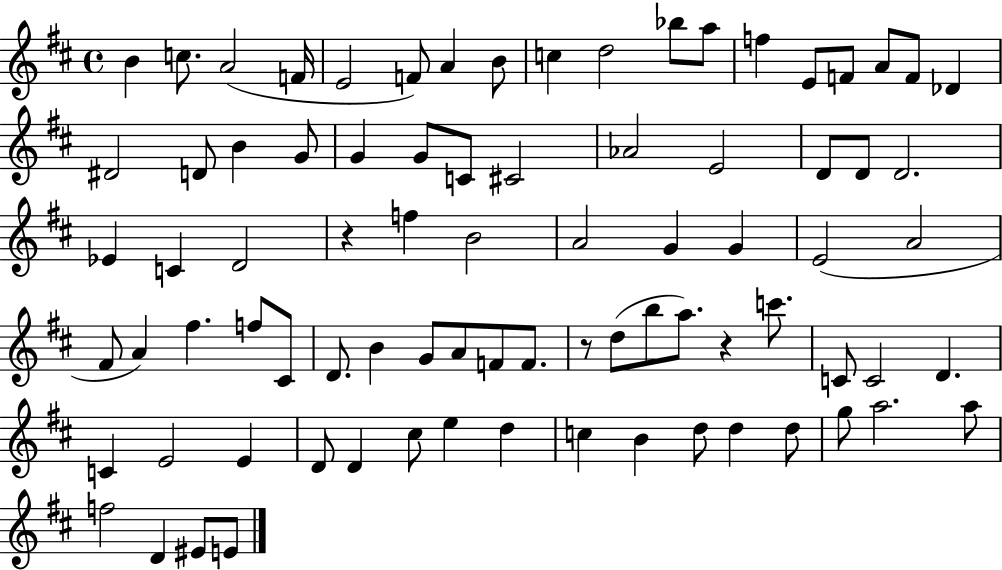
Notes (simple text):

B4/q C5/e. A4/h F4/s E4/h F4/e A4/q B4/e C5/q D5/h Bb5/e A5/e F5/q E4/e F4/e A4/e F4/e Db4/q D#4/h D4/e B4/q G4/e G4/q G4/e C4/e C#4/h Ab4/h E4/h D4/e D4/e D4/h. Eb4/q C4/q D4/h R/q F5/q B4/h A4/h G4/q G4/q E4/h A4/h F#4/e A4/q F#5/q. F5/e C#4/e D4/e. B4/q G4/e A4/e F4/e F4/e. R/e D5/e B5/e A5/e. R/q C6/e. C4/e C4/h D4/q. C4/q E4/h E4/q D4/e D4/q C#5/e E5/q D5/q C5/q B4/q D5/e D5/q D5/e G5/e A5/h. A5/e F5/h D4/q E#4/e E4/e